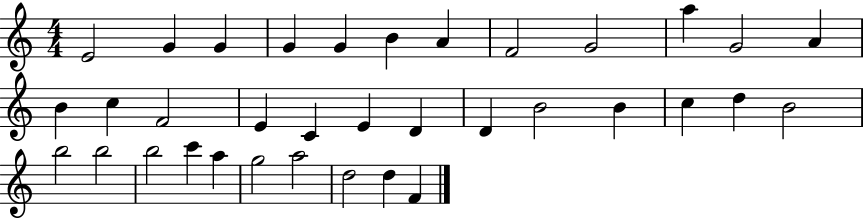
X:1
T:
M:4/4
L:1/8
K:C
E4 G2 G2 | G2 G2 B2 A2 | F4 G4 | a2 G4 A2 |
B2 c2 F4 | E2 C2 E2 D2 | D2 B4 B2 | c2 d2 B4 |
b4 b4 | b4 c'2 a2 | g4 a4 | d4 d2 F2 |]